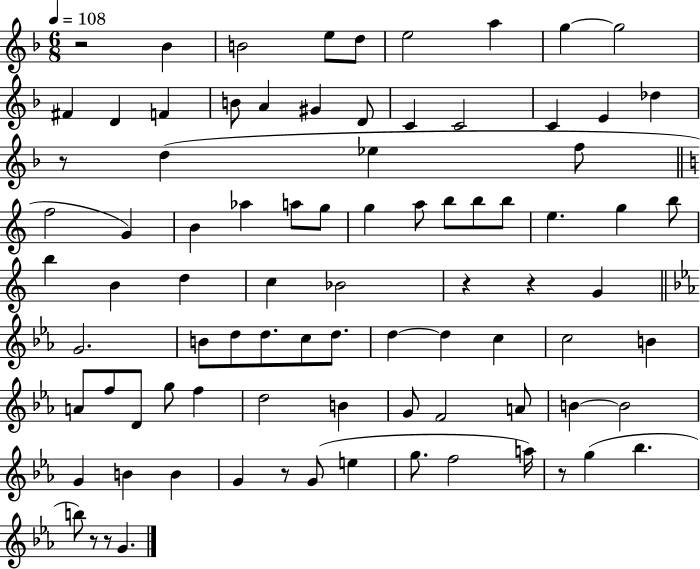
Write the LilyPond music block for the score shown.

{
  \clef treble
  \numericTimeSignature
  \time 6/8
  \key f \major
  \tempo 4 = 108
  r2 bes'4 | b'2 e''8 d''8 | e''2 a''4 | g''4~ g''2 | \break fis'4 d'4 f'4 | b'8 a'4 gis'4 d'8 | c'4 c'2 | c'4 e'4 des''4 | \break r8 d''4( ees''4 f''8 | \bar "||" \break \key c \major f''2 g'4) | b'4 aes''4 a''8 g''8 | g''4 a''8 b''8 b''8 b''8 | e''4. g''4 b''8 | \break b''4 b'4 d''4 | c''4 bes'2 | r4 r4 g'4 | \bar "||" \break \key ees \major g'2. | b'8 d''8 d''8. c''8 d''8. | d''4~ d''4 c''4 | c''2 b'4 | \break a'8 f''8 d'8 g''8 f''4 | d''2 b'4 | g'8 f'2 a'8 | b'4~ b'2 | \break g'4 b'4 b'4 | g'4 r8 g'8( e''4 | g''8. f''2 a''16) | r8 g''4( bes''4. | \break b''8) r8 r8 g'4. | \bar "|."
}